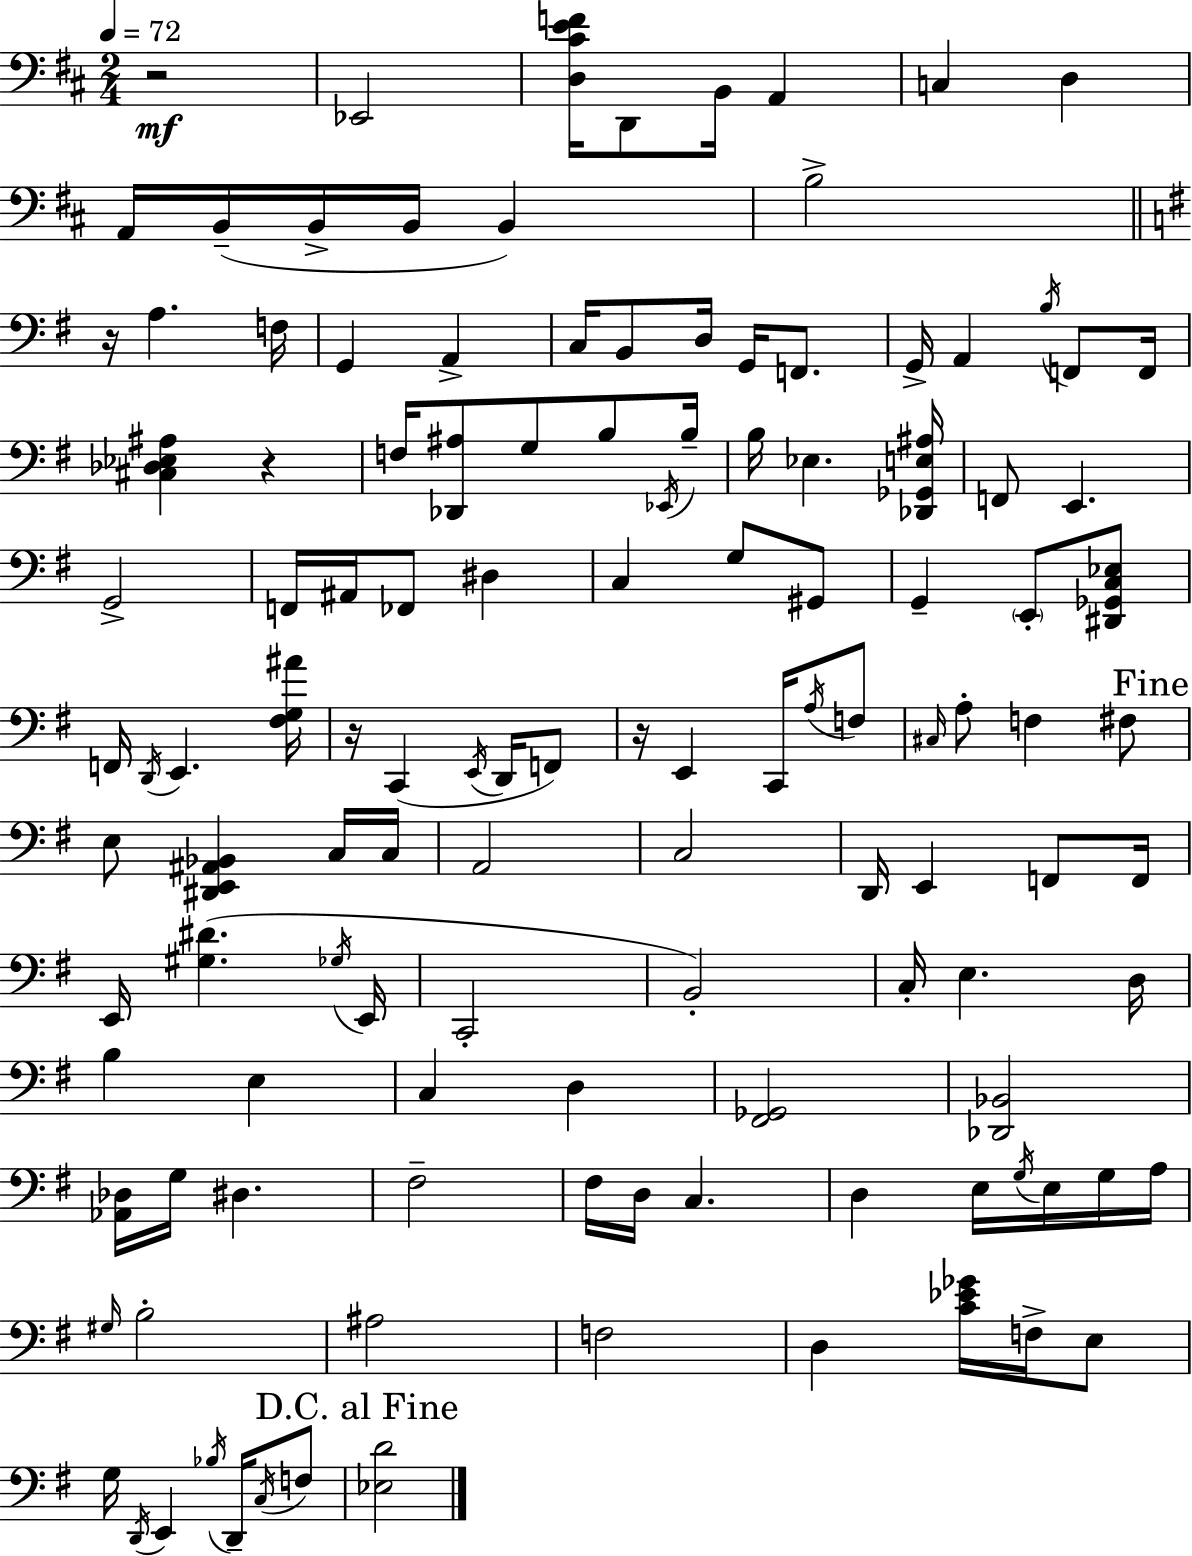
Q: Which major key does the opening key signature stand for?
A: D major